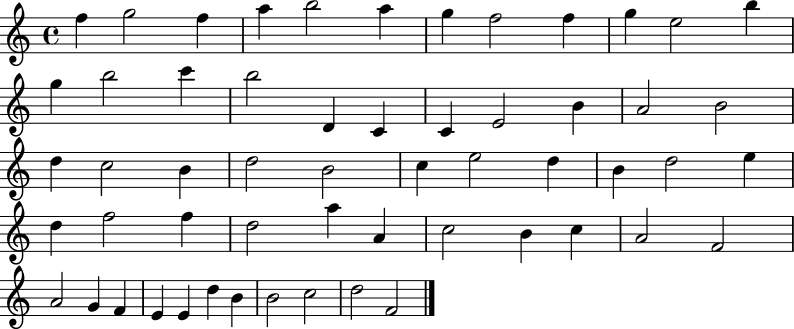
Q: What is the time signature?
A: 4/4